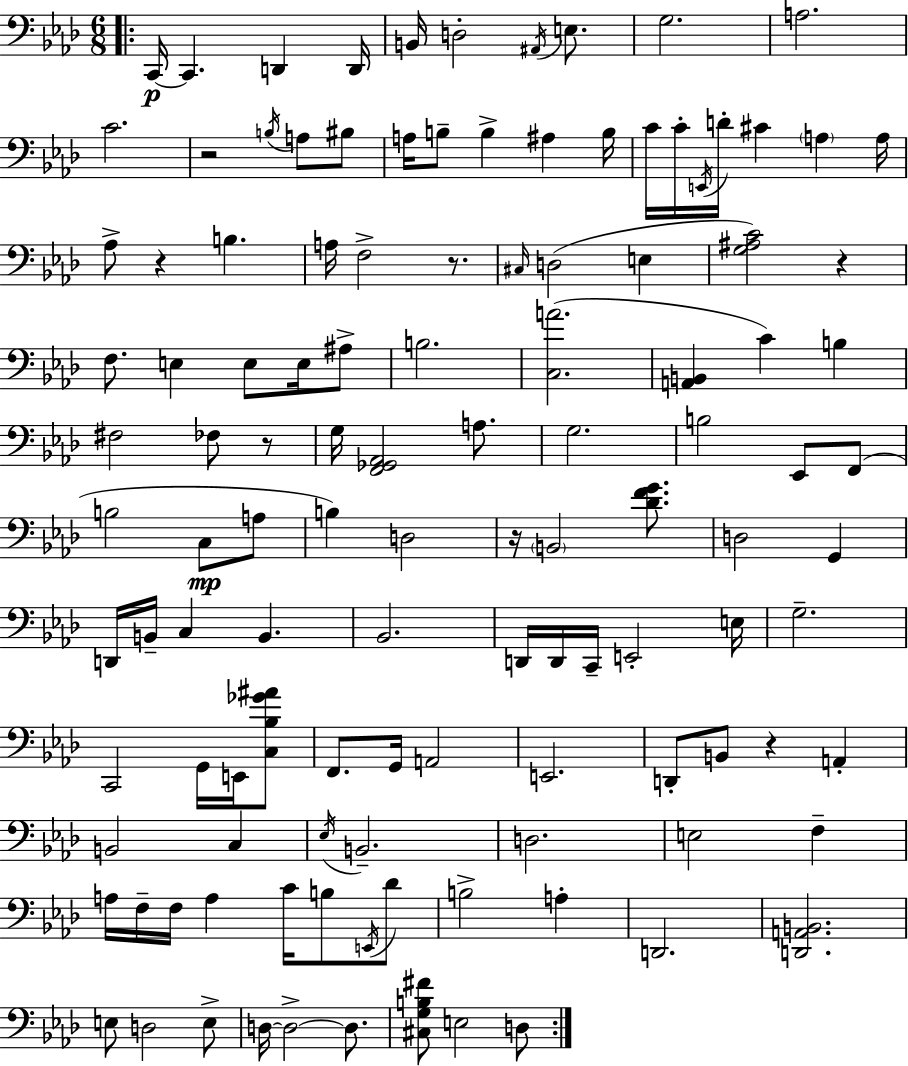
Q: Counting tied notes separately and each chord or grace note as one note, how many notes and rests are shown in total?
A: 119